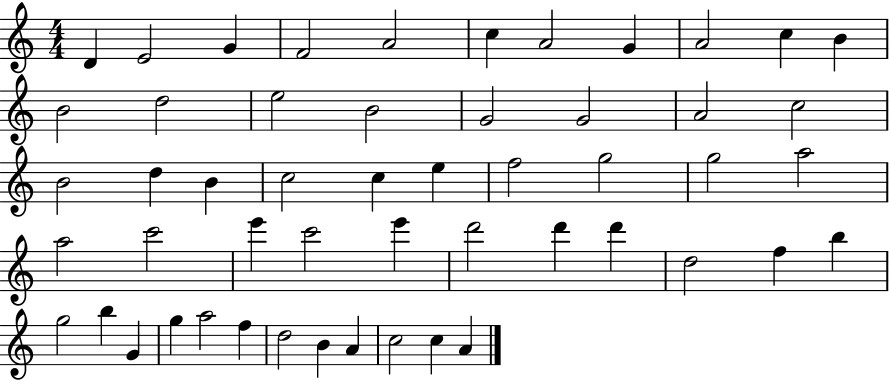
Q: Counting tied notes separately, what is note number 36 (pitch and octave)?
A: D6